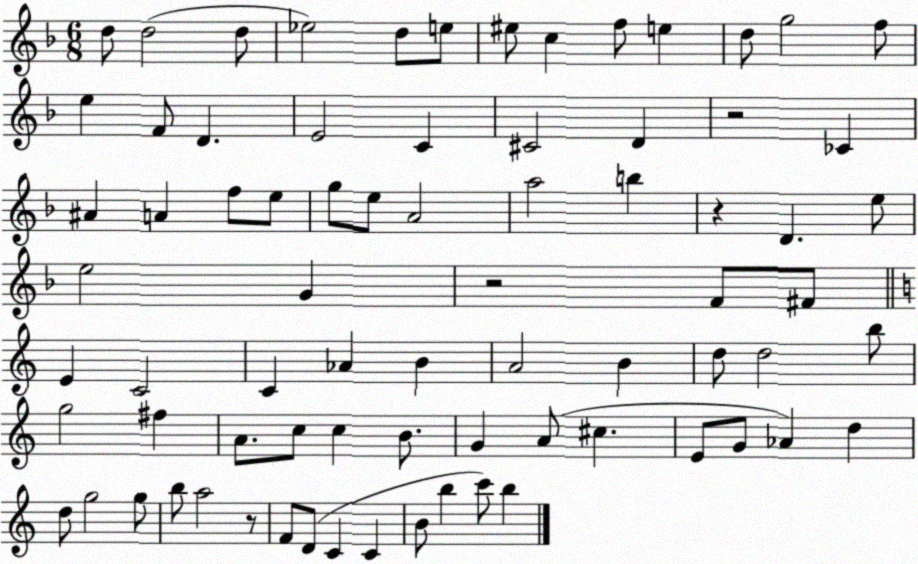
X:1
T:
M:6/8
L:1/8
K:F
d (d4 d | _e4) d =e | ^e c2 f =e2 | d g4 f |
e2 F D3 | E4 C2 | ^C4 D2 | z4 _C2 |
^A2 =A2 f e | g e A4 | a4 =b2 | z2 D3 e |
e4 G2 | z4 F ^F ||
K:C
E2 C4 | C2 _A2 B2 | A4 B2 | d d4 b |
g4 ^f2 | A3/2 c c2 B3/2 | G2 (A ^c3 | E G _A2) d2 |
d g4 g | b a4 z | F (D C2 C2 | B b2 c') b2 |]